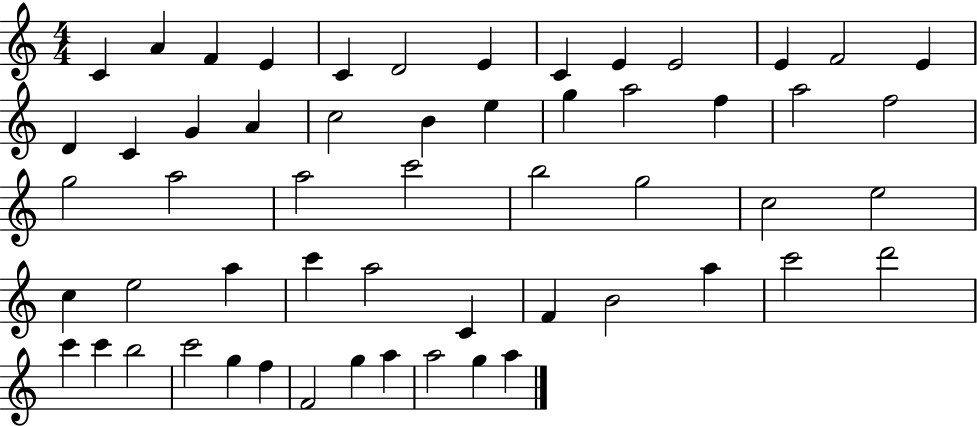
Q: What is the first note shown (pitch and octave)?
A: C4